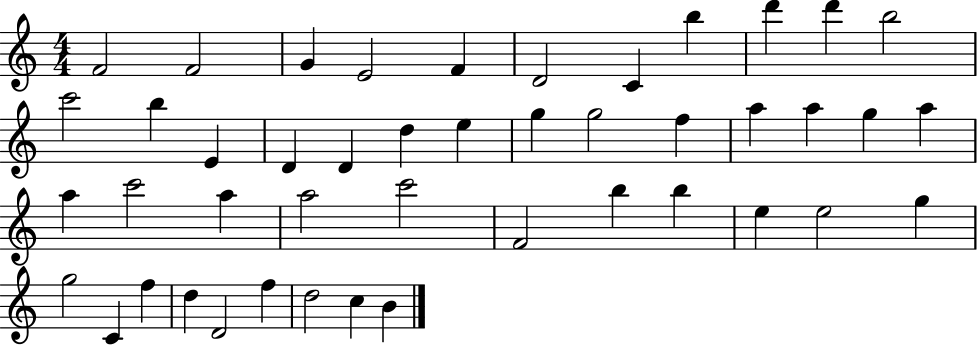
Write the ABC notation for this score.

X:1
T:
M:4/4
L:1/8
K:C
F4 F4 | G2 E4 F2 | D4 C2 b2 | d'2 d'2 b4 |
c'4 b2 E2 | D2 D2 d2 e2 | g2 g4 f2 | a2 a2 g2 a2 |
a2 c'4 a2 | a4 c'4 | F4 b2 b2 | e2 e4 g2 |
g4 C2 f2 | d2 D4 f2 | d4 c2 B2 |]